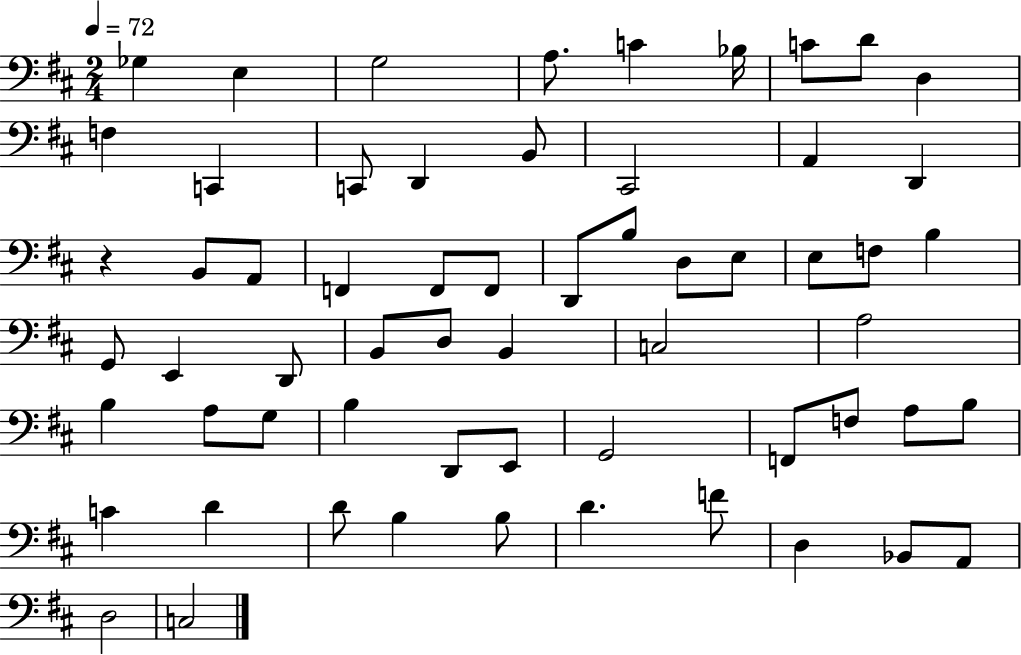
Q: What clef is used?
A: bass